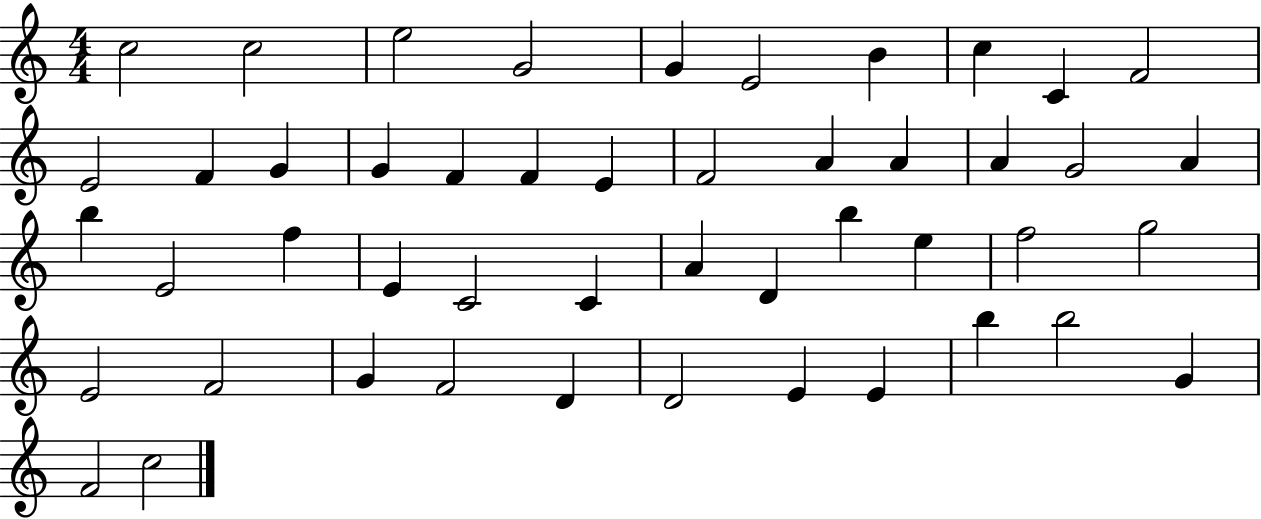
X:1
T:
M:4/4
L:1/8
K:C
c4 c4 | e4 G4 | G2 E4 B2 | c2 C2 F4 |
E4 F2 G2 | G2 F2 F2 E2 | F4 A2 A2 | A2 G4 A2 |
b2 E4 f2 | E2 C4 C2 | A2 D2 b2 e2 | f4 g4 |
E4 F4 | G2 F4 D2 | D4 E2 E2 | b2 b4 G2 |
F4 c4 |]